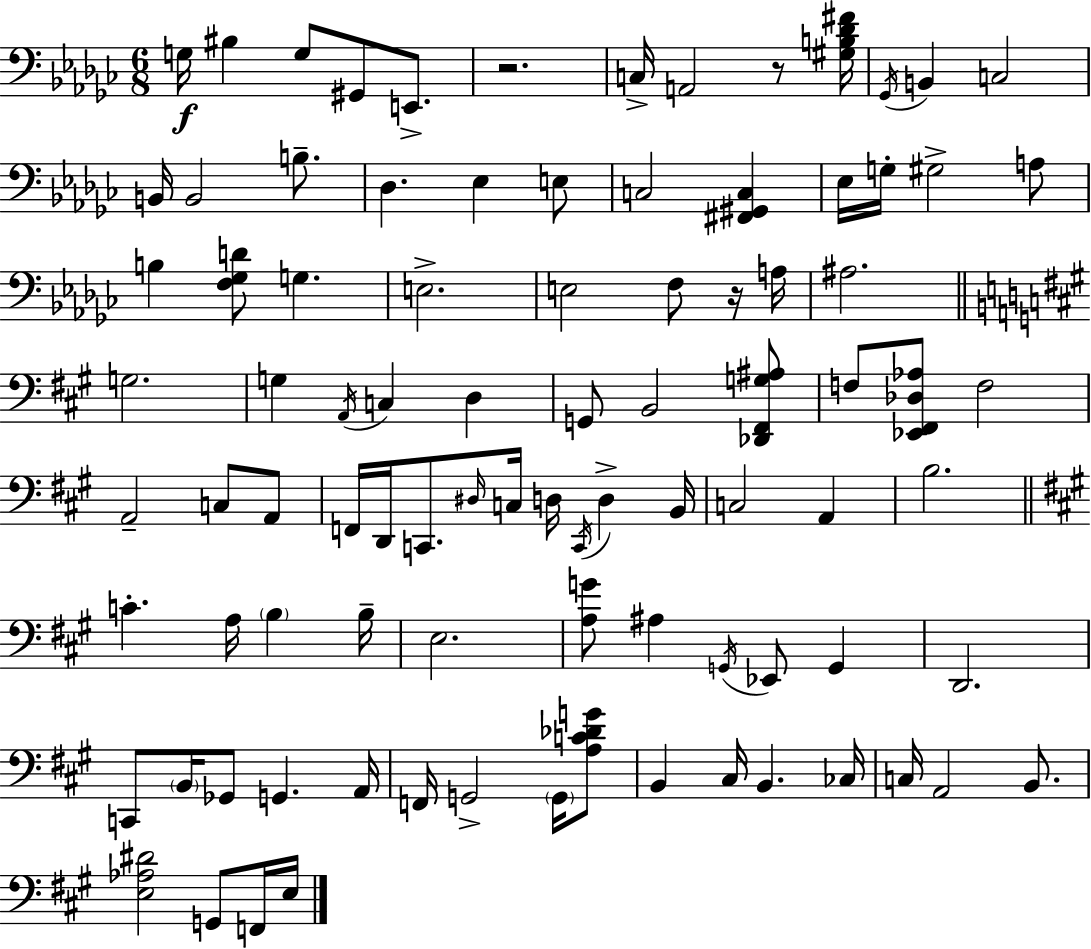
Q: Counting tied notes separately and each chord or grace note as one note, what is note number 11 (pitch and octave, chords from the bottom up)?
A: C3